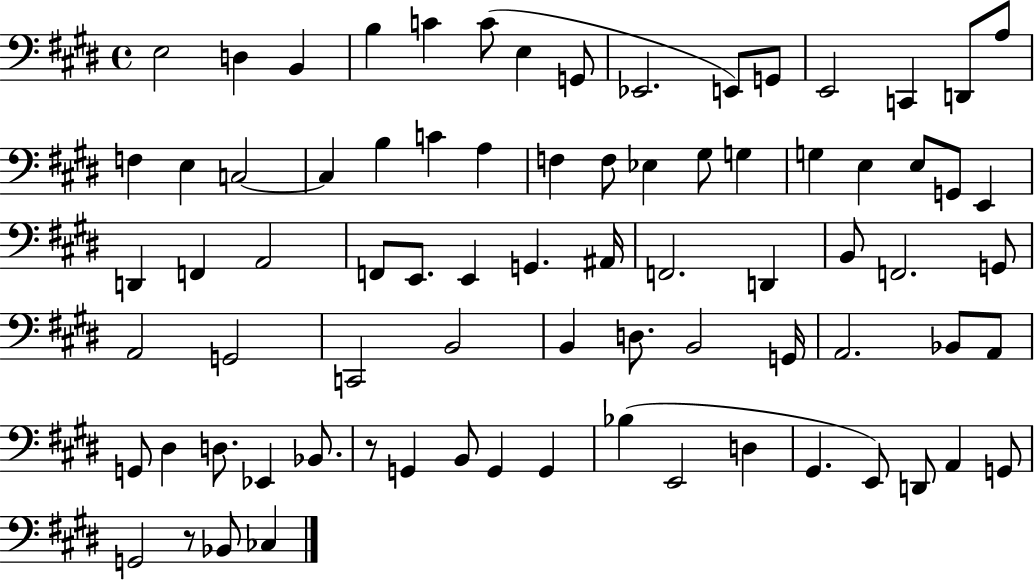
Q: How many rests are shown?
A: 2